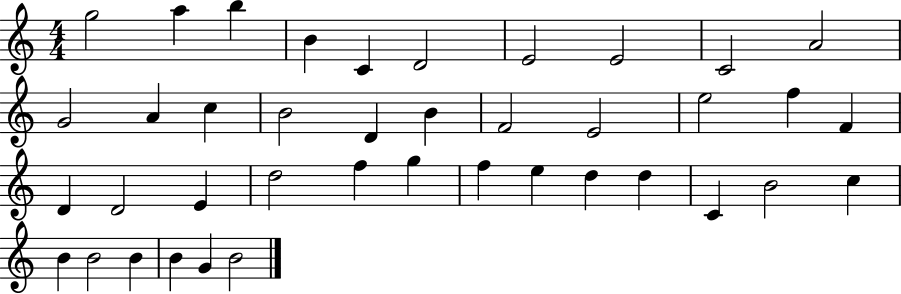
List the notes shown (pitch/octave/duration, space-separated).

G5/h A5/q B5/q B4/q C4/q D4/h E4/h E4/h C4/h A4/h G4/h A4/q C5/q B4/h D4/q B4/q F4/h E4/h E5/h F5/q F4/q D4/q D4/h E4/q D5/h F5/q G5/q F5/q E5/q D5/q D5/q C4/q B4/h C5/q B4/q B4/h B4/q B4/q G4/q B4/h